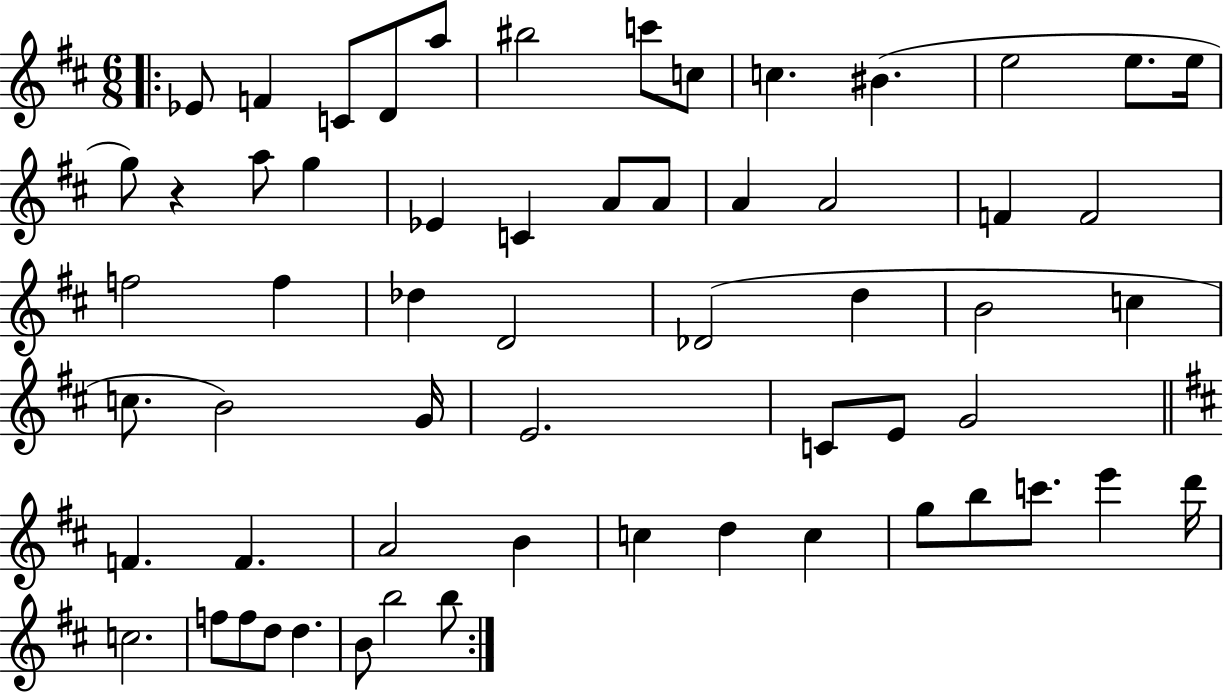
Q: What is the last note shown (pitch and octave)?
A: B5